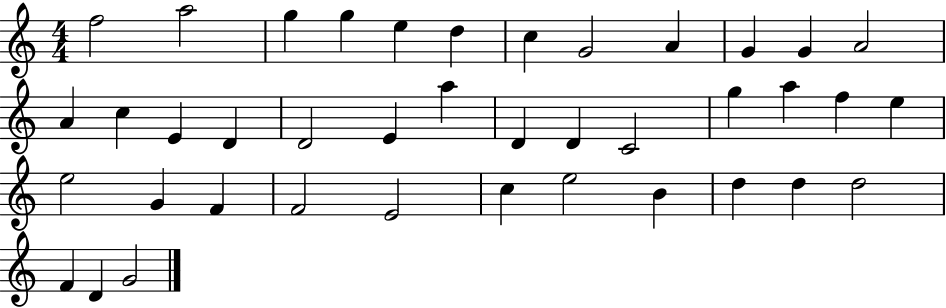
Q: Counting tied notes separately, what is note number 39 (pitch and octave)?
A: D4